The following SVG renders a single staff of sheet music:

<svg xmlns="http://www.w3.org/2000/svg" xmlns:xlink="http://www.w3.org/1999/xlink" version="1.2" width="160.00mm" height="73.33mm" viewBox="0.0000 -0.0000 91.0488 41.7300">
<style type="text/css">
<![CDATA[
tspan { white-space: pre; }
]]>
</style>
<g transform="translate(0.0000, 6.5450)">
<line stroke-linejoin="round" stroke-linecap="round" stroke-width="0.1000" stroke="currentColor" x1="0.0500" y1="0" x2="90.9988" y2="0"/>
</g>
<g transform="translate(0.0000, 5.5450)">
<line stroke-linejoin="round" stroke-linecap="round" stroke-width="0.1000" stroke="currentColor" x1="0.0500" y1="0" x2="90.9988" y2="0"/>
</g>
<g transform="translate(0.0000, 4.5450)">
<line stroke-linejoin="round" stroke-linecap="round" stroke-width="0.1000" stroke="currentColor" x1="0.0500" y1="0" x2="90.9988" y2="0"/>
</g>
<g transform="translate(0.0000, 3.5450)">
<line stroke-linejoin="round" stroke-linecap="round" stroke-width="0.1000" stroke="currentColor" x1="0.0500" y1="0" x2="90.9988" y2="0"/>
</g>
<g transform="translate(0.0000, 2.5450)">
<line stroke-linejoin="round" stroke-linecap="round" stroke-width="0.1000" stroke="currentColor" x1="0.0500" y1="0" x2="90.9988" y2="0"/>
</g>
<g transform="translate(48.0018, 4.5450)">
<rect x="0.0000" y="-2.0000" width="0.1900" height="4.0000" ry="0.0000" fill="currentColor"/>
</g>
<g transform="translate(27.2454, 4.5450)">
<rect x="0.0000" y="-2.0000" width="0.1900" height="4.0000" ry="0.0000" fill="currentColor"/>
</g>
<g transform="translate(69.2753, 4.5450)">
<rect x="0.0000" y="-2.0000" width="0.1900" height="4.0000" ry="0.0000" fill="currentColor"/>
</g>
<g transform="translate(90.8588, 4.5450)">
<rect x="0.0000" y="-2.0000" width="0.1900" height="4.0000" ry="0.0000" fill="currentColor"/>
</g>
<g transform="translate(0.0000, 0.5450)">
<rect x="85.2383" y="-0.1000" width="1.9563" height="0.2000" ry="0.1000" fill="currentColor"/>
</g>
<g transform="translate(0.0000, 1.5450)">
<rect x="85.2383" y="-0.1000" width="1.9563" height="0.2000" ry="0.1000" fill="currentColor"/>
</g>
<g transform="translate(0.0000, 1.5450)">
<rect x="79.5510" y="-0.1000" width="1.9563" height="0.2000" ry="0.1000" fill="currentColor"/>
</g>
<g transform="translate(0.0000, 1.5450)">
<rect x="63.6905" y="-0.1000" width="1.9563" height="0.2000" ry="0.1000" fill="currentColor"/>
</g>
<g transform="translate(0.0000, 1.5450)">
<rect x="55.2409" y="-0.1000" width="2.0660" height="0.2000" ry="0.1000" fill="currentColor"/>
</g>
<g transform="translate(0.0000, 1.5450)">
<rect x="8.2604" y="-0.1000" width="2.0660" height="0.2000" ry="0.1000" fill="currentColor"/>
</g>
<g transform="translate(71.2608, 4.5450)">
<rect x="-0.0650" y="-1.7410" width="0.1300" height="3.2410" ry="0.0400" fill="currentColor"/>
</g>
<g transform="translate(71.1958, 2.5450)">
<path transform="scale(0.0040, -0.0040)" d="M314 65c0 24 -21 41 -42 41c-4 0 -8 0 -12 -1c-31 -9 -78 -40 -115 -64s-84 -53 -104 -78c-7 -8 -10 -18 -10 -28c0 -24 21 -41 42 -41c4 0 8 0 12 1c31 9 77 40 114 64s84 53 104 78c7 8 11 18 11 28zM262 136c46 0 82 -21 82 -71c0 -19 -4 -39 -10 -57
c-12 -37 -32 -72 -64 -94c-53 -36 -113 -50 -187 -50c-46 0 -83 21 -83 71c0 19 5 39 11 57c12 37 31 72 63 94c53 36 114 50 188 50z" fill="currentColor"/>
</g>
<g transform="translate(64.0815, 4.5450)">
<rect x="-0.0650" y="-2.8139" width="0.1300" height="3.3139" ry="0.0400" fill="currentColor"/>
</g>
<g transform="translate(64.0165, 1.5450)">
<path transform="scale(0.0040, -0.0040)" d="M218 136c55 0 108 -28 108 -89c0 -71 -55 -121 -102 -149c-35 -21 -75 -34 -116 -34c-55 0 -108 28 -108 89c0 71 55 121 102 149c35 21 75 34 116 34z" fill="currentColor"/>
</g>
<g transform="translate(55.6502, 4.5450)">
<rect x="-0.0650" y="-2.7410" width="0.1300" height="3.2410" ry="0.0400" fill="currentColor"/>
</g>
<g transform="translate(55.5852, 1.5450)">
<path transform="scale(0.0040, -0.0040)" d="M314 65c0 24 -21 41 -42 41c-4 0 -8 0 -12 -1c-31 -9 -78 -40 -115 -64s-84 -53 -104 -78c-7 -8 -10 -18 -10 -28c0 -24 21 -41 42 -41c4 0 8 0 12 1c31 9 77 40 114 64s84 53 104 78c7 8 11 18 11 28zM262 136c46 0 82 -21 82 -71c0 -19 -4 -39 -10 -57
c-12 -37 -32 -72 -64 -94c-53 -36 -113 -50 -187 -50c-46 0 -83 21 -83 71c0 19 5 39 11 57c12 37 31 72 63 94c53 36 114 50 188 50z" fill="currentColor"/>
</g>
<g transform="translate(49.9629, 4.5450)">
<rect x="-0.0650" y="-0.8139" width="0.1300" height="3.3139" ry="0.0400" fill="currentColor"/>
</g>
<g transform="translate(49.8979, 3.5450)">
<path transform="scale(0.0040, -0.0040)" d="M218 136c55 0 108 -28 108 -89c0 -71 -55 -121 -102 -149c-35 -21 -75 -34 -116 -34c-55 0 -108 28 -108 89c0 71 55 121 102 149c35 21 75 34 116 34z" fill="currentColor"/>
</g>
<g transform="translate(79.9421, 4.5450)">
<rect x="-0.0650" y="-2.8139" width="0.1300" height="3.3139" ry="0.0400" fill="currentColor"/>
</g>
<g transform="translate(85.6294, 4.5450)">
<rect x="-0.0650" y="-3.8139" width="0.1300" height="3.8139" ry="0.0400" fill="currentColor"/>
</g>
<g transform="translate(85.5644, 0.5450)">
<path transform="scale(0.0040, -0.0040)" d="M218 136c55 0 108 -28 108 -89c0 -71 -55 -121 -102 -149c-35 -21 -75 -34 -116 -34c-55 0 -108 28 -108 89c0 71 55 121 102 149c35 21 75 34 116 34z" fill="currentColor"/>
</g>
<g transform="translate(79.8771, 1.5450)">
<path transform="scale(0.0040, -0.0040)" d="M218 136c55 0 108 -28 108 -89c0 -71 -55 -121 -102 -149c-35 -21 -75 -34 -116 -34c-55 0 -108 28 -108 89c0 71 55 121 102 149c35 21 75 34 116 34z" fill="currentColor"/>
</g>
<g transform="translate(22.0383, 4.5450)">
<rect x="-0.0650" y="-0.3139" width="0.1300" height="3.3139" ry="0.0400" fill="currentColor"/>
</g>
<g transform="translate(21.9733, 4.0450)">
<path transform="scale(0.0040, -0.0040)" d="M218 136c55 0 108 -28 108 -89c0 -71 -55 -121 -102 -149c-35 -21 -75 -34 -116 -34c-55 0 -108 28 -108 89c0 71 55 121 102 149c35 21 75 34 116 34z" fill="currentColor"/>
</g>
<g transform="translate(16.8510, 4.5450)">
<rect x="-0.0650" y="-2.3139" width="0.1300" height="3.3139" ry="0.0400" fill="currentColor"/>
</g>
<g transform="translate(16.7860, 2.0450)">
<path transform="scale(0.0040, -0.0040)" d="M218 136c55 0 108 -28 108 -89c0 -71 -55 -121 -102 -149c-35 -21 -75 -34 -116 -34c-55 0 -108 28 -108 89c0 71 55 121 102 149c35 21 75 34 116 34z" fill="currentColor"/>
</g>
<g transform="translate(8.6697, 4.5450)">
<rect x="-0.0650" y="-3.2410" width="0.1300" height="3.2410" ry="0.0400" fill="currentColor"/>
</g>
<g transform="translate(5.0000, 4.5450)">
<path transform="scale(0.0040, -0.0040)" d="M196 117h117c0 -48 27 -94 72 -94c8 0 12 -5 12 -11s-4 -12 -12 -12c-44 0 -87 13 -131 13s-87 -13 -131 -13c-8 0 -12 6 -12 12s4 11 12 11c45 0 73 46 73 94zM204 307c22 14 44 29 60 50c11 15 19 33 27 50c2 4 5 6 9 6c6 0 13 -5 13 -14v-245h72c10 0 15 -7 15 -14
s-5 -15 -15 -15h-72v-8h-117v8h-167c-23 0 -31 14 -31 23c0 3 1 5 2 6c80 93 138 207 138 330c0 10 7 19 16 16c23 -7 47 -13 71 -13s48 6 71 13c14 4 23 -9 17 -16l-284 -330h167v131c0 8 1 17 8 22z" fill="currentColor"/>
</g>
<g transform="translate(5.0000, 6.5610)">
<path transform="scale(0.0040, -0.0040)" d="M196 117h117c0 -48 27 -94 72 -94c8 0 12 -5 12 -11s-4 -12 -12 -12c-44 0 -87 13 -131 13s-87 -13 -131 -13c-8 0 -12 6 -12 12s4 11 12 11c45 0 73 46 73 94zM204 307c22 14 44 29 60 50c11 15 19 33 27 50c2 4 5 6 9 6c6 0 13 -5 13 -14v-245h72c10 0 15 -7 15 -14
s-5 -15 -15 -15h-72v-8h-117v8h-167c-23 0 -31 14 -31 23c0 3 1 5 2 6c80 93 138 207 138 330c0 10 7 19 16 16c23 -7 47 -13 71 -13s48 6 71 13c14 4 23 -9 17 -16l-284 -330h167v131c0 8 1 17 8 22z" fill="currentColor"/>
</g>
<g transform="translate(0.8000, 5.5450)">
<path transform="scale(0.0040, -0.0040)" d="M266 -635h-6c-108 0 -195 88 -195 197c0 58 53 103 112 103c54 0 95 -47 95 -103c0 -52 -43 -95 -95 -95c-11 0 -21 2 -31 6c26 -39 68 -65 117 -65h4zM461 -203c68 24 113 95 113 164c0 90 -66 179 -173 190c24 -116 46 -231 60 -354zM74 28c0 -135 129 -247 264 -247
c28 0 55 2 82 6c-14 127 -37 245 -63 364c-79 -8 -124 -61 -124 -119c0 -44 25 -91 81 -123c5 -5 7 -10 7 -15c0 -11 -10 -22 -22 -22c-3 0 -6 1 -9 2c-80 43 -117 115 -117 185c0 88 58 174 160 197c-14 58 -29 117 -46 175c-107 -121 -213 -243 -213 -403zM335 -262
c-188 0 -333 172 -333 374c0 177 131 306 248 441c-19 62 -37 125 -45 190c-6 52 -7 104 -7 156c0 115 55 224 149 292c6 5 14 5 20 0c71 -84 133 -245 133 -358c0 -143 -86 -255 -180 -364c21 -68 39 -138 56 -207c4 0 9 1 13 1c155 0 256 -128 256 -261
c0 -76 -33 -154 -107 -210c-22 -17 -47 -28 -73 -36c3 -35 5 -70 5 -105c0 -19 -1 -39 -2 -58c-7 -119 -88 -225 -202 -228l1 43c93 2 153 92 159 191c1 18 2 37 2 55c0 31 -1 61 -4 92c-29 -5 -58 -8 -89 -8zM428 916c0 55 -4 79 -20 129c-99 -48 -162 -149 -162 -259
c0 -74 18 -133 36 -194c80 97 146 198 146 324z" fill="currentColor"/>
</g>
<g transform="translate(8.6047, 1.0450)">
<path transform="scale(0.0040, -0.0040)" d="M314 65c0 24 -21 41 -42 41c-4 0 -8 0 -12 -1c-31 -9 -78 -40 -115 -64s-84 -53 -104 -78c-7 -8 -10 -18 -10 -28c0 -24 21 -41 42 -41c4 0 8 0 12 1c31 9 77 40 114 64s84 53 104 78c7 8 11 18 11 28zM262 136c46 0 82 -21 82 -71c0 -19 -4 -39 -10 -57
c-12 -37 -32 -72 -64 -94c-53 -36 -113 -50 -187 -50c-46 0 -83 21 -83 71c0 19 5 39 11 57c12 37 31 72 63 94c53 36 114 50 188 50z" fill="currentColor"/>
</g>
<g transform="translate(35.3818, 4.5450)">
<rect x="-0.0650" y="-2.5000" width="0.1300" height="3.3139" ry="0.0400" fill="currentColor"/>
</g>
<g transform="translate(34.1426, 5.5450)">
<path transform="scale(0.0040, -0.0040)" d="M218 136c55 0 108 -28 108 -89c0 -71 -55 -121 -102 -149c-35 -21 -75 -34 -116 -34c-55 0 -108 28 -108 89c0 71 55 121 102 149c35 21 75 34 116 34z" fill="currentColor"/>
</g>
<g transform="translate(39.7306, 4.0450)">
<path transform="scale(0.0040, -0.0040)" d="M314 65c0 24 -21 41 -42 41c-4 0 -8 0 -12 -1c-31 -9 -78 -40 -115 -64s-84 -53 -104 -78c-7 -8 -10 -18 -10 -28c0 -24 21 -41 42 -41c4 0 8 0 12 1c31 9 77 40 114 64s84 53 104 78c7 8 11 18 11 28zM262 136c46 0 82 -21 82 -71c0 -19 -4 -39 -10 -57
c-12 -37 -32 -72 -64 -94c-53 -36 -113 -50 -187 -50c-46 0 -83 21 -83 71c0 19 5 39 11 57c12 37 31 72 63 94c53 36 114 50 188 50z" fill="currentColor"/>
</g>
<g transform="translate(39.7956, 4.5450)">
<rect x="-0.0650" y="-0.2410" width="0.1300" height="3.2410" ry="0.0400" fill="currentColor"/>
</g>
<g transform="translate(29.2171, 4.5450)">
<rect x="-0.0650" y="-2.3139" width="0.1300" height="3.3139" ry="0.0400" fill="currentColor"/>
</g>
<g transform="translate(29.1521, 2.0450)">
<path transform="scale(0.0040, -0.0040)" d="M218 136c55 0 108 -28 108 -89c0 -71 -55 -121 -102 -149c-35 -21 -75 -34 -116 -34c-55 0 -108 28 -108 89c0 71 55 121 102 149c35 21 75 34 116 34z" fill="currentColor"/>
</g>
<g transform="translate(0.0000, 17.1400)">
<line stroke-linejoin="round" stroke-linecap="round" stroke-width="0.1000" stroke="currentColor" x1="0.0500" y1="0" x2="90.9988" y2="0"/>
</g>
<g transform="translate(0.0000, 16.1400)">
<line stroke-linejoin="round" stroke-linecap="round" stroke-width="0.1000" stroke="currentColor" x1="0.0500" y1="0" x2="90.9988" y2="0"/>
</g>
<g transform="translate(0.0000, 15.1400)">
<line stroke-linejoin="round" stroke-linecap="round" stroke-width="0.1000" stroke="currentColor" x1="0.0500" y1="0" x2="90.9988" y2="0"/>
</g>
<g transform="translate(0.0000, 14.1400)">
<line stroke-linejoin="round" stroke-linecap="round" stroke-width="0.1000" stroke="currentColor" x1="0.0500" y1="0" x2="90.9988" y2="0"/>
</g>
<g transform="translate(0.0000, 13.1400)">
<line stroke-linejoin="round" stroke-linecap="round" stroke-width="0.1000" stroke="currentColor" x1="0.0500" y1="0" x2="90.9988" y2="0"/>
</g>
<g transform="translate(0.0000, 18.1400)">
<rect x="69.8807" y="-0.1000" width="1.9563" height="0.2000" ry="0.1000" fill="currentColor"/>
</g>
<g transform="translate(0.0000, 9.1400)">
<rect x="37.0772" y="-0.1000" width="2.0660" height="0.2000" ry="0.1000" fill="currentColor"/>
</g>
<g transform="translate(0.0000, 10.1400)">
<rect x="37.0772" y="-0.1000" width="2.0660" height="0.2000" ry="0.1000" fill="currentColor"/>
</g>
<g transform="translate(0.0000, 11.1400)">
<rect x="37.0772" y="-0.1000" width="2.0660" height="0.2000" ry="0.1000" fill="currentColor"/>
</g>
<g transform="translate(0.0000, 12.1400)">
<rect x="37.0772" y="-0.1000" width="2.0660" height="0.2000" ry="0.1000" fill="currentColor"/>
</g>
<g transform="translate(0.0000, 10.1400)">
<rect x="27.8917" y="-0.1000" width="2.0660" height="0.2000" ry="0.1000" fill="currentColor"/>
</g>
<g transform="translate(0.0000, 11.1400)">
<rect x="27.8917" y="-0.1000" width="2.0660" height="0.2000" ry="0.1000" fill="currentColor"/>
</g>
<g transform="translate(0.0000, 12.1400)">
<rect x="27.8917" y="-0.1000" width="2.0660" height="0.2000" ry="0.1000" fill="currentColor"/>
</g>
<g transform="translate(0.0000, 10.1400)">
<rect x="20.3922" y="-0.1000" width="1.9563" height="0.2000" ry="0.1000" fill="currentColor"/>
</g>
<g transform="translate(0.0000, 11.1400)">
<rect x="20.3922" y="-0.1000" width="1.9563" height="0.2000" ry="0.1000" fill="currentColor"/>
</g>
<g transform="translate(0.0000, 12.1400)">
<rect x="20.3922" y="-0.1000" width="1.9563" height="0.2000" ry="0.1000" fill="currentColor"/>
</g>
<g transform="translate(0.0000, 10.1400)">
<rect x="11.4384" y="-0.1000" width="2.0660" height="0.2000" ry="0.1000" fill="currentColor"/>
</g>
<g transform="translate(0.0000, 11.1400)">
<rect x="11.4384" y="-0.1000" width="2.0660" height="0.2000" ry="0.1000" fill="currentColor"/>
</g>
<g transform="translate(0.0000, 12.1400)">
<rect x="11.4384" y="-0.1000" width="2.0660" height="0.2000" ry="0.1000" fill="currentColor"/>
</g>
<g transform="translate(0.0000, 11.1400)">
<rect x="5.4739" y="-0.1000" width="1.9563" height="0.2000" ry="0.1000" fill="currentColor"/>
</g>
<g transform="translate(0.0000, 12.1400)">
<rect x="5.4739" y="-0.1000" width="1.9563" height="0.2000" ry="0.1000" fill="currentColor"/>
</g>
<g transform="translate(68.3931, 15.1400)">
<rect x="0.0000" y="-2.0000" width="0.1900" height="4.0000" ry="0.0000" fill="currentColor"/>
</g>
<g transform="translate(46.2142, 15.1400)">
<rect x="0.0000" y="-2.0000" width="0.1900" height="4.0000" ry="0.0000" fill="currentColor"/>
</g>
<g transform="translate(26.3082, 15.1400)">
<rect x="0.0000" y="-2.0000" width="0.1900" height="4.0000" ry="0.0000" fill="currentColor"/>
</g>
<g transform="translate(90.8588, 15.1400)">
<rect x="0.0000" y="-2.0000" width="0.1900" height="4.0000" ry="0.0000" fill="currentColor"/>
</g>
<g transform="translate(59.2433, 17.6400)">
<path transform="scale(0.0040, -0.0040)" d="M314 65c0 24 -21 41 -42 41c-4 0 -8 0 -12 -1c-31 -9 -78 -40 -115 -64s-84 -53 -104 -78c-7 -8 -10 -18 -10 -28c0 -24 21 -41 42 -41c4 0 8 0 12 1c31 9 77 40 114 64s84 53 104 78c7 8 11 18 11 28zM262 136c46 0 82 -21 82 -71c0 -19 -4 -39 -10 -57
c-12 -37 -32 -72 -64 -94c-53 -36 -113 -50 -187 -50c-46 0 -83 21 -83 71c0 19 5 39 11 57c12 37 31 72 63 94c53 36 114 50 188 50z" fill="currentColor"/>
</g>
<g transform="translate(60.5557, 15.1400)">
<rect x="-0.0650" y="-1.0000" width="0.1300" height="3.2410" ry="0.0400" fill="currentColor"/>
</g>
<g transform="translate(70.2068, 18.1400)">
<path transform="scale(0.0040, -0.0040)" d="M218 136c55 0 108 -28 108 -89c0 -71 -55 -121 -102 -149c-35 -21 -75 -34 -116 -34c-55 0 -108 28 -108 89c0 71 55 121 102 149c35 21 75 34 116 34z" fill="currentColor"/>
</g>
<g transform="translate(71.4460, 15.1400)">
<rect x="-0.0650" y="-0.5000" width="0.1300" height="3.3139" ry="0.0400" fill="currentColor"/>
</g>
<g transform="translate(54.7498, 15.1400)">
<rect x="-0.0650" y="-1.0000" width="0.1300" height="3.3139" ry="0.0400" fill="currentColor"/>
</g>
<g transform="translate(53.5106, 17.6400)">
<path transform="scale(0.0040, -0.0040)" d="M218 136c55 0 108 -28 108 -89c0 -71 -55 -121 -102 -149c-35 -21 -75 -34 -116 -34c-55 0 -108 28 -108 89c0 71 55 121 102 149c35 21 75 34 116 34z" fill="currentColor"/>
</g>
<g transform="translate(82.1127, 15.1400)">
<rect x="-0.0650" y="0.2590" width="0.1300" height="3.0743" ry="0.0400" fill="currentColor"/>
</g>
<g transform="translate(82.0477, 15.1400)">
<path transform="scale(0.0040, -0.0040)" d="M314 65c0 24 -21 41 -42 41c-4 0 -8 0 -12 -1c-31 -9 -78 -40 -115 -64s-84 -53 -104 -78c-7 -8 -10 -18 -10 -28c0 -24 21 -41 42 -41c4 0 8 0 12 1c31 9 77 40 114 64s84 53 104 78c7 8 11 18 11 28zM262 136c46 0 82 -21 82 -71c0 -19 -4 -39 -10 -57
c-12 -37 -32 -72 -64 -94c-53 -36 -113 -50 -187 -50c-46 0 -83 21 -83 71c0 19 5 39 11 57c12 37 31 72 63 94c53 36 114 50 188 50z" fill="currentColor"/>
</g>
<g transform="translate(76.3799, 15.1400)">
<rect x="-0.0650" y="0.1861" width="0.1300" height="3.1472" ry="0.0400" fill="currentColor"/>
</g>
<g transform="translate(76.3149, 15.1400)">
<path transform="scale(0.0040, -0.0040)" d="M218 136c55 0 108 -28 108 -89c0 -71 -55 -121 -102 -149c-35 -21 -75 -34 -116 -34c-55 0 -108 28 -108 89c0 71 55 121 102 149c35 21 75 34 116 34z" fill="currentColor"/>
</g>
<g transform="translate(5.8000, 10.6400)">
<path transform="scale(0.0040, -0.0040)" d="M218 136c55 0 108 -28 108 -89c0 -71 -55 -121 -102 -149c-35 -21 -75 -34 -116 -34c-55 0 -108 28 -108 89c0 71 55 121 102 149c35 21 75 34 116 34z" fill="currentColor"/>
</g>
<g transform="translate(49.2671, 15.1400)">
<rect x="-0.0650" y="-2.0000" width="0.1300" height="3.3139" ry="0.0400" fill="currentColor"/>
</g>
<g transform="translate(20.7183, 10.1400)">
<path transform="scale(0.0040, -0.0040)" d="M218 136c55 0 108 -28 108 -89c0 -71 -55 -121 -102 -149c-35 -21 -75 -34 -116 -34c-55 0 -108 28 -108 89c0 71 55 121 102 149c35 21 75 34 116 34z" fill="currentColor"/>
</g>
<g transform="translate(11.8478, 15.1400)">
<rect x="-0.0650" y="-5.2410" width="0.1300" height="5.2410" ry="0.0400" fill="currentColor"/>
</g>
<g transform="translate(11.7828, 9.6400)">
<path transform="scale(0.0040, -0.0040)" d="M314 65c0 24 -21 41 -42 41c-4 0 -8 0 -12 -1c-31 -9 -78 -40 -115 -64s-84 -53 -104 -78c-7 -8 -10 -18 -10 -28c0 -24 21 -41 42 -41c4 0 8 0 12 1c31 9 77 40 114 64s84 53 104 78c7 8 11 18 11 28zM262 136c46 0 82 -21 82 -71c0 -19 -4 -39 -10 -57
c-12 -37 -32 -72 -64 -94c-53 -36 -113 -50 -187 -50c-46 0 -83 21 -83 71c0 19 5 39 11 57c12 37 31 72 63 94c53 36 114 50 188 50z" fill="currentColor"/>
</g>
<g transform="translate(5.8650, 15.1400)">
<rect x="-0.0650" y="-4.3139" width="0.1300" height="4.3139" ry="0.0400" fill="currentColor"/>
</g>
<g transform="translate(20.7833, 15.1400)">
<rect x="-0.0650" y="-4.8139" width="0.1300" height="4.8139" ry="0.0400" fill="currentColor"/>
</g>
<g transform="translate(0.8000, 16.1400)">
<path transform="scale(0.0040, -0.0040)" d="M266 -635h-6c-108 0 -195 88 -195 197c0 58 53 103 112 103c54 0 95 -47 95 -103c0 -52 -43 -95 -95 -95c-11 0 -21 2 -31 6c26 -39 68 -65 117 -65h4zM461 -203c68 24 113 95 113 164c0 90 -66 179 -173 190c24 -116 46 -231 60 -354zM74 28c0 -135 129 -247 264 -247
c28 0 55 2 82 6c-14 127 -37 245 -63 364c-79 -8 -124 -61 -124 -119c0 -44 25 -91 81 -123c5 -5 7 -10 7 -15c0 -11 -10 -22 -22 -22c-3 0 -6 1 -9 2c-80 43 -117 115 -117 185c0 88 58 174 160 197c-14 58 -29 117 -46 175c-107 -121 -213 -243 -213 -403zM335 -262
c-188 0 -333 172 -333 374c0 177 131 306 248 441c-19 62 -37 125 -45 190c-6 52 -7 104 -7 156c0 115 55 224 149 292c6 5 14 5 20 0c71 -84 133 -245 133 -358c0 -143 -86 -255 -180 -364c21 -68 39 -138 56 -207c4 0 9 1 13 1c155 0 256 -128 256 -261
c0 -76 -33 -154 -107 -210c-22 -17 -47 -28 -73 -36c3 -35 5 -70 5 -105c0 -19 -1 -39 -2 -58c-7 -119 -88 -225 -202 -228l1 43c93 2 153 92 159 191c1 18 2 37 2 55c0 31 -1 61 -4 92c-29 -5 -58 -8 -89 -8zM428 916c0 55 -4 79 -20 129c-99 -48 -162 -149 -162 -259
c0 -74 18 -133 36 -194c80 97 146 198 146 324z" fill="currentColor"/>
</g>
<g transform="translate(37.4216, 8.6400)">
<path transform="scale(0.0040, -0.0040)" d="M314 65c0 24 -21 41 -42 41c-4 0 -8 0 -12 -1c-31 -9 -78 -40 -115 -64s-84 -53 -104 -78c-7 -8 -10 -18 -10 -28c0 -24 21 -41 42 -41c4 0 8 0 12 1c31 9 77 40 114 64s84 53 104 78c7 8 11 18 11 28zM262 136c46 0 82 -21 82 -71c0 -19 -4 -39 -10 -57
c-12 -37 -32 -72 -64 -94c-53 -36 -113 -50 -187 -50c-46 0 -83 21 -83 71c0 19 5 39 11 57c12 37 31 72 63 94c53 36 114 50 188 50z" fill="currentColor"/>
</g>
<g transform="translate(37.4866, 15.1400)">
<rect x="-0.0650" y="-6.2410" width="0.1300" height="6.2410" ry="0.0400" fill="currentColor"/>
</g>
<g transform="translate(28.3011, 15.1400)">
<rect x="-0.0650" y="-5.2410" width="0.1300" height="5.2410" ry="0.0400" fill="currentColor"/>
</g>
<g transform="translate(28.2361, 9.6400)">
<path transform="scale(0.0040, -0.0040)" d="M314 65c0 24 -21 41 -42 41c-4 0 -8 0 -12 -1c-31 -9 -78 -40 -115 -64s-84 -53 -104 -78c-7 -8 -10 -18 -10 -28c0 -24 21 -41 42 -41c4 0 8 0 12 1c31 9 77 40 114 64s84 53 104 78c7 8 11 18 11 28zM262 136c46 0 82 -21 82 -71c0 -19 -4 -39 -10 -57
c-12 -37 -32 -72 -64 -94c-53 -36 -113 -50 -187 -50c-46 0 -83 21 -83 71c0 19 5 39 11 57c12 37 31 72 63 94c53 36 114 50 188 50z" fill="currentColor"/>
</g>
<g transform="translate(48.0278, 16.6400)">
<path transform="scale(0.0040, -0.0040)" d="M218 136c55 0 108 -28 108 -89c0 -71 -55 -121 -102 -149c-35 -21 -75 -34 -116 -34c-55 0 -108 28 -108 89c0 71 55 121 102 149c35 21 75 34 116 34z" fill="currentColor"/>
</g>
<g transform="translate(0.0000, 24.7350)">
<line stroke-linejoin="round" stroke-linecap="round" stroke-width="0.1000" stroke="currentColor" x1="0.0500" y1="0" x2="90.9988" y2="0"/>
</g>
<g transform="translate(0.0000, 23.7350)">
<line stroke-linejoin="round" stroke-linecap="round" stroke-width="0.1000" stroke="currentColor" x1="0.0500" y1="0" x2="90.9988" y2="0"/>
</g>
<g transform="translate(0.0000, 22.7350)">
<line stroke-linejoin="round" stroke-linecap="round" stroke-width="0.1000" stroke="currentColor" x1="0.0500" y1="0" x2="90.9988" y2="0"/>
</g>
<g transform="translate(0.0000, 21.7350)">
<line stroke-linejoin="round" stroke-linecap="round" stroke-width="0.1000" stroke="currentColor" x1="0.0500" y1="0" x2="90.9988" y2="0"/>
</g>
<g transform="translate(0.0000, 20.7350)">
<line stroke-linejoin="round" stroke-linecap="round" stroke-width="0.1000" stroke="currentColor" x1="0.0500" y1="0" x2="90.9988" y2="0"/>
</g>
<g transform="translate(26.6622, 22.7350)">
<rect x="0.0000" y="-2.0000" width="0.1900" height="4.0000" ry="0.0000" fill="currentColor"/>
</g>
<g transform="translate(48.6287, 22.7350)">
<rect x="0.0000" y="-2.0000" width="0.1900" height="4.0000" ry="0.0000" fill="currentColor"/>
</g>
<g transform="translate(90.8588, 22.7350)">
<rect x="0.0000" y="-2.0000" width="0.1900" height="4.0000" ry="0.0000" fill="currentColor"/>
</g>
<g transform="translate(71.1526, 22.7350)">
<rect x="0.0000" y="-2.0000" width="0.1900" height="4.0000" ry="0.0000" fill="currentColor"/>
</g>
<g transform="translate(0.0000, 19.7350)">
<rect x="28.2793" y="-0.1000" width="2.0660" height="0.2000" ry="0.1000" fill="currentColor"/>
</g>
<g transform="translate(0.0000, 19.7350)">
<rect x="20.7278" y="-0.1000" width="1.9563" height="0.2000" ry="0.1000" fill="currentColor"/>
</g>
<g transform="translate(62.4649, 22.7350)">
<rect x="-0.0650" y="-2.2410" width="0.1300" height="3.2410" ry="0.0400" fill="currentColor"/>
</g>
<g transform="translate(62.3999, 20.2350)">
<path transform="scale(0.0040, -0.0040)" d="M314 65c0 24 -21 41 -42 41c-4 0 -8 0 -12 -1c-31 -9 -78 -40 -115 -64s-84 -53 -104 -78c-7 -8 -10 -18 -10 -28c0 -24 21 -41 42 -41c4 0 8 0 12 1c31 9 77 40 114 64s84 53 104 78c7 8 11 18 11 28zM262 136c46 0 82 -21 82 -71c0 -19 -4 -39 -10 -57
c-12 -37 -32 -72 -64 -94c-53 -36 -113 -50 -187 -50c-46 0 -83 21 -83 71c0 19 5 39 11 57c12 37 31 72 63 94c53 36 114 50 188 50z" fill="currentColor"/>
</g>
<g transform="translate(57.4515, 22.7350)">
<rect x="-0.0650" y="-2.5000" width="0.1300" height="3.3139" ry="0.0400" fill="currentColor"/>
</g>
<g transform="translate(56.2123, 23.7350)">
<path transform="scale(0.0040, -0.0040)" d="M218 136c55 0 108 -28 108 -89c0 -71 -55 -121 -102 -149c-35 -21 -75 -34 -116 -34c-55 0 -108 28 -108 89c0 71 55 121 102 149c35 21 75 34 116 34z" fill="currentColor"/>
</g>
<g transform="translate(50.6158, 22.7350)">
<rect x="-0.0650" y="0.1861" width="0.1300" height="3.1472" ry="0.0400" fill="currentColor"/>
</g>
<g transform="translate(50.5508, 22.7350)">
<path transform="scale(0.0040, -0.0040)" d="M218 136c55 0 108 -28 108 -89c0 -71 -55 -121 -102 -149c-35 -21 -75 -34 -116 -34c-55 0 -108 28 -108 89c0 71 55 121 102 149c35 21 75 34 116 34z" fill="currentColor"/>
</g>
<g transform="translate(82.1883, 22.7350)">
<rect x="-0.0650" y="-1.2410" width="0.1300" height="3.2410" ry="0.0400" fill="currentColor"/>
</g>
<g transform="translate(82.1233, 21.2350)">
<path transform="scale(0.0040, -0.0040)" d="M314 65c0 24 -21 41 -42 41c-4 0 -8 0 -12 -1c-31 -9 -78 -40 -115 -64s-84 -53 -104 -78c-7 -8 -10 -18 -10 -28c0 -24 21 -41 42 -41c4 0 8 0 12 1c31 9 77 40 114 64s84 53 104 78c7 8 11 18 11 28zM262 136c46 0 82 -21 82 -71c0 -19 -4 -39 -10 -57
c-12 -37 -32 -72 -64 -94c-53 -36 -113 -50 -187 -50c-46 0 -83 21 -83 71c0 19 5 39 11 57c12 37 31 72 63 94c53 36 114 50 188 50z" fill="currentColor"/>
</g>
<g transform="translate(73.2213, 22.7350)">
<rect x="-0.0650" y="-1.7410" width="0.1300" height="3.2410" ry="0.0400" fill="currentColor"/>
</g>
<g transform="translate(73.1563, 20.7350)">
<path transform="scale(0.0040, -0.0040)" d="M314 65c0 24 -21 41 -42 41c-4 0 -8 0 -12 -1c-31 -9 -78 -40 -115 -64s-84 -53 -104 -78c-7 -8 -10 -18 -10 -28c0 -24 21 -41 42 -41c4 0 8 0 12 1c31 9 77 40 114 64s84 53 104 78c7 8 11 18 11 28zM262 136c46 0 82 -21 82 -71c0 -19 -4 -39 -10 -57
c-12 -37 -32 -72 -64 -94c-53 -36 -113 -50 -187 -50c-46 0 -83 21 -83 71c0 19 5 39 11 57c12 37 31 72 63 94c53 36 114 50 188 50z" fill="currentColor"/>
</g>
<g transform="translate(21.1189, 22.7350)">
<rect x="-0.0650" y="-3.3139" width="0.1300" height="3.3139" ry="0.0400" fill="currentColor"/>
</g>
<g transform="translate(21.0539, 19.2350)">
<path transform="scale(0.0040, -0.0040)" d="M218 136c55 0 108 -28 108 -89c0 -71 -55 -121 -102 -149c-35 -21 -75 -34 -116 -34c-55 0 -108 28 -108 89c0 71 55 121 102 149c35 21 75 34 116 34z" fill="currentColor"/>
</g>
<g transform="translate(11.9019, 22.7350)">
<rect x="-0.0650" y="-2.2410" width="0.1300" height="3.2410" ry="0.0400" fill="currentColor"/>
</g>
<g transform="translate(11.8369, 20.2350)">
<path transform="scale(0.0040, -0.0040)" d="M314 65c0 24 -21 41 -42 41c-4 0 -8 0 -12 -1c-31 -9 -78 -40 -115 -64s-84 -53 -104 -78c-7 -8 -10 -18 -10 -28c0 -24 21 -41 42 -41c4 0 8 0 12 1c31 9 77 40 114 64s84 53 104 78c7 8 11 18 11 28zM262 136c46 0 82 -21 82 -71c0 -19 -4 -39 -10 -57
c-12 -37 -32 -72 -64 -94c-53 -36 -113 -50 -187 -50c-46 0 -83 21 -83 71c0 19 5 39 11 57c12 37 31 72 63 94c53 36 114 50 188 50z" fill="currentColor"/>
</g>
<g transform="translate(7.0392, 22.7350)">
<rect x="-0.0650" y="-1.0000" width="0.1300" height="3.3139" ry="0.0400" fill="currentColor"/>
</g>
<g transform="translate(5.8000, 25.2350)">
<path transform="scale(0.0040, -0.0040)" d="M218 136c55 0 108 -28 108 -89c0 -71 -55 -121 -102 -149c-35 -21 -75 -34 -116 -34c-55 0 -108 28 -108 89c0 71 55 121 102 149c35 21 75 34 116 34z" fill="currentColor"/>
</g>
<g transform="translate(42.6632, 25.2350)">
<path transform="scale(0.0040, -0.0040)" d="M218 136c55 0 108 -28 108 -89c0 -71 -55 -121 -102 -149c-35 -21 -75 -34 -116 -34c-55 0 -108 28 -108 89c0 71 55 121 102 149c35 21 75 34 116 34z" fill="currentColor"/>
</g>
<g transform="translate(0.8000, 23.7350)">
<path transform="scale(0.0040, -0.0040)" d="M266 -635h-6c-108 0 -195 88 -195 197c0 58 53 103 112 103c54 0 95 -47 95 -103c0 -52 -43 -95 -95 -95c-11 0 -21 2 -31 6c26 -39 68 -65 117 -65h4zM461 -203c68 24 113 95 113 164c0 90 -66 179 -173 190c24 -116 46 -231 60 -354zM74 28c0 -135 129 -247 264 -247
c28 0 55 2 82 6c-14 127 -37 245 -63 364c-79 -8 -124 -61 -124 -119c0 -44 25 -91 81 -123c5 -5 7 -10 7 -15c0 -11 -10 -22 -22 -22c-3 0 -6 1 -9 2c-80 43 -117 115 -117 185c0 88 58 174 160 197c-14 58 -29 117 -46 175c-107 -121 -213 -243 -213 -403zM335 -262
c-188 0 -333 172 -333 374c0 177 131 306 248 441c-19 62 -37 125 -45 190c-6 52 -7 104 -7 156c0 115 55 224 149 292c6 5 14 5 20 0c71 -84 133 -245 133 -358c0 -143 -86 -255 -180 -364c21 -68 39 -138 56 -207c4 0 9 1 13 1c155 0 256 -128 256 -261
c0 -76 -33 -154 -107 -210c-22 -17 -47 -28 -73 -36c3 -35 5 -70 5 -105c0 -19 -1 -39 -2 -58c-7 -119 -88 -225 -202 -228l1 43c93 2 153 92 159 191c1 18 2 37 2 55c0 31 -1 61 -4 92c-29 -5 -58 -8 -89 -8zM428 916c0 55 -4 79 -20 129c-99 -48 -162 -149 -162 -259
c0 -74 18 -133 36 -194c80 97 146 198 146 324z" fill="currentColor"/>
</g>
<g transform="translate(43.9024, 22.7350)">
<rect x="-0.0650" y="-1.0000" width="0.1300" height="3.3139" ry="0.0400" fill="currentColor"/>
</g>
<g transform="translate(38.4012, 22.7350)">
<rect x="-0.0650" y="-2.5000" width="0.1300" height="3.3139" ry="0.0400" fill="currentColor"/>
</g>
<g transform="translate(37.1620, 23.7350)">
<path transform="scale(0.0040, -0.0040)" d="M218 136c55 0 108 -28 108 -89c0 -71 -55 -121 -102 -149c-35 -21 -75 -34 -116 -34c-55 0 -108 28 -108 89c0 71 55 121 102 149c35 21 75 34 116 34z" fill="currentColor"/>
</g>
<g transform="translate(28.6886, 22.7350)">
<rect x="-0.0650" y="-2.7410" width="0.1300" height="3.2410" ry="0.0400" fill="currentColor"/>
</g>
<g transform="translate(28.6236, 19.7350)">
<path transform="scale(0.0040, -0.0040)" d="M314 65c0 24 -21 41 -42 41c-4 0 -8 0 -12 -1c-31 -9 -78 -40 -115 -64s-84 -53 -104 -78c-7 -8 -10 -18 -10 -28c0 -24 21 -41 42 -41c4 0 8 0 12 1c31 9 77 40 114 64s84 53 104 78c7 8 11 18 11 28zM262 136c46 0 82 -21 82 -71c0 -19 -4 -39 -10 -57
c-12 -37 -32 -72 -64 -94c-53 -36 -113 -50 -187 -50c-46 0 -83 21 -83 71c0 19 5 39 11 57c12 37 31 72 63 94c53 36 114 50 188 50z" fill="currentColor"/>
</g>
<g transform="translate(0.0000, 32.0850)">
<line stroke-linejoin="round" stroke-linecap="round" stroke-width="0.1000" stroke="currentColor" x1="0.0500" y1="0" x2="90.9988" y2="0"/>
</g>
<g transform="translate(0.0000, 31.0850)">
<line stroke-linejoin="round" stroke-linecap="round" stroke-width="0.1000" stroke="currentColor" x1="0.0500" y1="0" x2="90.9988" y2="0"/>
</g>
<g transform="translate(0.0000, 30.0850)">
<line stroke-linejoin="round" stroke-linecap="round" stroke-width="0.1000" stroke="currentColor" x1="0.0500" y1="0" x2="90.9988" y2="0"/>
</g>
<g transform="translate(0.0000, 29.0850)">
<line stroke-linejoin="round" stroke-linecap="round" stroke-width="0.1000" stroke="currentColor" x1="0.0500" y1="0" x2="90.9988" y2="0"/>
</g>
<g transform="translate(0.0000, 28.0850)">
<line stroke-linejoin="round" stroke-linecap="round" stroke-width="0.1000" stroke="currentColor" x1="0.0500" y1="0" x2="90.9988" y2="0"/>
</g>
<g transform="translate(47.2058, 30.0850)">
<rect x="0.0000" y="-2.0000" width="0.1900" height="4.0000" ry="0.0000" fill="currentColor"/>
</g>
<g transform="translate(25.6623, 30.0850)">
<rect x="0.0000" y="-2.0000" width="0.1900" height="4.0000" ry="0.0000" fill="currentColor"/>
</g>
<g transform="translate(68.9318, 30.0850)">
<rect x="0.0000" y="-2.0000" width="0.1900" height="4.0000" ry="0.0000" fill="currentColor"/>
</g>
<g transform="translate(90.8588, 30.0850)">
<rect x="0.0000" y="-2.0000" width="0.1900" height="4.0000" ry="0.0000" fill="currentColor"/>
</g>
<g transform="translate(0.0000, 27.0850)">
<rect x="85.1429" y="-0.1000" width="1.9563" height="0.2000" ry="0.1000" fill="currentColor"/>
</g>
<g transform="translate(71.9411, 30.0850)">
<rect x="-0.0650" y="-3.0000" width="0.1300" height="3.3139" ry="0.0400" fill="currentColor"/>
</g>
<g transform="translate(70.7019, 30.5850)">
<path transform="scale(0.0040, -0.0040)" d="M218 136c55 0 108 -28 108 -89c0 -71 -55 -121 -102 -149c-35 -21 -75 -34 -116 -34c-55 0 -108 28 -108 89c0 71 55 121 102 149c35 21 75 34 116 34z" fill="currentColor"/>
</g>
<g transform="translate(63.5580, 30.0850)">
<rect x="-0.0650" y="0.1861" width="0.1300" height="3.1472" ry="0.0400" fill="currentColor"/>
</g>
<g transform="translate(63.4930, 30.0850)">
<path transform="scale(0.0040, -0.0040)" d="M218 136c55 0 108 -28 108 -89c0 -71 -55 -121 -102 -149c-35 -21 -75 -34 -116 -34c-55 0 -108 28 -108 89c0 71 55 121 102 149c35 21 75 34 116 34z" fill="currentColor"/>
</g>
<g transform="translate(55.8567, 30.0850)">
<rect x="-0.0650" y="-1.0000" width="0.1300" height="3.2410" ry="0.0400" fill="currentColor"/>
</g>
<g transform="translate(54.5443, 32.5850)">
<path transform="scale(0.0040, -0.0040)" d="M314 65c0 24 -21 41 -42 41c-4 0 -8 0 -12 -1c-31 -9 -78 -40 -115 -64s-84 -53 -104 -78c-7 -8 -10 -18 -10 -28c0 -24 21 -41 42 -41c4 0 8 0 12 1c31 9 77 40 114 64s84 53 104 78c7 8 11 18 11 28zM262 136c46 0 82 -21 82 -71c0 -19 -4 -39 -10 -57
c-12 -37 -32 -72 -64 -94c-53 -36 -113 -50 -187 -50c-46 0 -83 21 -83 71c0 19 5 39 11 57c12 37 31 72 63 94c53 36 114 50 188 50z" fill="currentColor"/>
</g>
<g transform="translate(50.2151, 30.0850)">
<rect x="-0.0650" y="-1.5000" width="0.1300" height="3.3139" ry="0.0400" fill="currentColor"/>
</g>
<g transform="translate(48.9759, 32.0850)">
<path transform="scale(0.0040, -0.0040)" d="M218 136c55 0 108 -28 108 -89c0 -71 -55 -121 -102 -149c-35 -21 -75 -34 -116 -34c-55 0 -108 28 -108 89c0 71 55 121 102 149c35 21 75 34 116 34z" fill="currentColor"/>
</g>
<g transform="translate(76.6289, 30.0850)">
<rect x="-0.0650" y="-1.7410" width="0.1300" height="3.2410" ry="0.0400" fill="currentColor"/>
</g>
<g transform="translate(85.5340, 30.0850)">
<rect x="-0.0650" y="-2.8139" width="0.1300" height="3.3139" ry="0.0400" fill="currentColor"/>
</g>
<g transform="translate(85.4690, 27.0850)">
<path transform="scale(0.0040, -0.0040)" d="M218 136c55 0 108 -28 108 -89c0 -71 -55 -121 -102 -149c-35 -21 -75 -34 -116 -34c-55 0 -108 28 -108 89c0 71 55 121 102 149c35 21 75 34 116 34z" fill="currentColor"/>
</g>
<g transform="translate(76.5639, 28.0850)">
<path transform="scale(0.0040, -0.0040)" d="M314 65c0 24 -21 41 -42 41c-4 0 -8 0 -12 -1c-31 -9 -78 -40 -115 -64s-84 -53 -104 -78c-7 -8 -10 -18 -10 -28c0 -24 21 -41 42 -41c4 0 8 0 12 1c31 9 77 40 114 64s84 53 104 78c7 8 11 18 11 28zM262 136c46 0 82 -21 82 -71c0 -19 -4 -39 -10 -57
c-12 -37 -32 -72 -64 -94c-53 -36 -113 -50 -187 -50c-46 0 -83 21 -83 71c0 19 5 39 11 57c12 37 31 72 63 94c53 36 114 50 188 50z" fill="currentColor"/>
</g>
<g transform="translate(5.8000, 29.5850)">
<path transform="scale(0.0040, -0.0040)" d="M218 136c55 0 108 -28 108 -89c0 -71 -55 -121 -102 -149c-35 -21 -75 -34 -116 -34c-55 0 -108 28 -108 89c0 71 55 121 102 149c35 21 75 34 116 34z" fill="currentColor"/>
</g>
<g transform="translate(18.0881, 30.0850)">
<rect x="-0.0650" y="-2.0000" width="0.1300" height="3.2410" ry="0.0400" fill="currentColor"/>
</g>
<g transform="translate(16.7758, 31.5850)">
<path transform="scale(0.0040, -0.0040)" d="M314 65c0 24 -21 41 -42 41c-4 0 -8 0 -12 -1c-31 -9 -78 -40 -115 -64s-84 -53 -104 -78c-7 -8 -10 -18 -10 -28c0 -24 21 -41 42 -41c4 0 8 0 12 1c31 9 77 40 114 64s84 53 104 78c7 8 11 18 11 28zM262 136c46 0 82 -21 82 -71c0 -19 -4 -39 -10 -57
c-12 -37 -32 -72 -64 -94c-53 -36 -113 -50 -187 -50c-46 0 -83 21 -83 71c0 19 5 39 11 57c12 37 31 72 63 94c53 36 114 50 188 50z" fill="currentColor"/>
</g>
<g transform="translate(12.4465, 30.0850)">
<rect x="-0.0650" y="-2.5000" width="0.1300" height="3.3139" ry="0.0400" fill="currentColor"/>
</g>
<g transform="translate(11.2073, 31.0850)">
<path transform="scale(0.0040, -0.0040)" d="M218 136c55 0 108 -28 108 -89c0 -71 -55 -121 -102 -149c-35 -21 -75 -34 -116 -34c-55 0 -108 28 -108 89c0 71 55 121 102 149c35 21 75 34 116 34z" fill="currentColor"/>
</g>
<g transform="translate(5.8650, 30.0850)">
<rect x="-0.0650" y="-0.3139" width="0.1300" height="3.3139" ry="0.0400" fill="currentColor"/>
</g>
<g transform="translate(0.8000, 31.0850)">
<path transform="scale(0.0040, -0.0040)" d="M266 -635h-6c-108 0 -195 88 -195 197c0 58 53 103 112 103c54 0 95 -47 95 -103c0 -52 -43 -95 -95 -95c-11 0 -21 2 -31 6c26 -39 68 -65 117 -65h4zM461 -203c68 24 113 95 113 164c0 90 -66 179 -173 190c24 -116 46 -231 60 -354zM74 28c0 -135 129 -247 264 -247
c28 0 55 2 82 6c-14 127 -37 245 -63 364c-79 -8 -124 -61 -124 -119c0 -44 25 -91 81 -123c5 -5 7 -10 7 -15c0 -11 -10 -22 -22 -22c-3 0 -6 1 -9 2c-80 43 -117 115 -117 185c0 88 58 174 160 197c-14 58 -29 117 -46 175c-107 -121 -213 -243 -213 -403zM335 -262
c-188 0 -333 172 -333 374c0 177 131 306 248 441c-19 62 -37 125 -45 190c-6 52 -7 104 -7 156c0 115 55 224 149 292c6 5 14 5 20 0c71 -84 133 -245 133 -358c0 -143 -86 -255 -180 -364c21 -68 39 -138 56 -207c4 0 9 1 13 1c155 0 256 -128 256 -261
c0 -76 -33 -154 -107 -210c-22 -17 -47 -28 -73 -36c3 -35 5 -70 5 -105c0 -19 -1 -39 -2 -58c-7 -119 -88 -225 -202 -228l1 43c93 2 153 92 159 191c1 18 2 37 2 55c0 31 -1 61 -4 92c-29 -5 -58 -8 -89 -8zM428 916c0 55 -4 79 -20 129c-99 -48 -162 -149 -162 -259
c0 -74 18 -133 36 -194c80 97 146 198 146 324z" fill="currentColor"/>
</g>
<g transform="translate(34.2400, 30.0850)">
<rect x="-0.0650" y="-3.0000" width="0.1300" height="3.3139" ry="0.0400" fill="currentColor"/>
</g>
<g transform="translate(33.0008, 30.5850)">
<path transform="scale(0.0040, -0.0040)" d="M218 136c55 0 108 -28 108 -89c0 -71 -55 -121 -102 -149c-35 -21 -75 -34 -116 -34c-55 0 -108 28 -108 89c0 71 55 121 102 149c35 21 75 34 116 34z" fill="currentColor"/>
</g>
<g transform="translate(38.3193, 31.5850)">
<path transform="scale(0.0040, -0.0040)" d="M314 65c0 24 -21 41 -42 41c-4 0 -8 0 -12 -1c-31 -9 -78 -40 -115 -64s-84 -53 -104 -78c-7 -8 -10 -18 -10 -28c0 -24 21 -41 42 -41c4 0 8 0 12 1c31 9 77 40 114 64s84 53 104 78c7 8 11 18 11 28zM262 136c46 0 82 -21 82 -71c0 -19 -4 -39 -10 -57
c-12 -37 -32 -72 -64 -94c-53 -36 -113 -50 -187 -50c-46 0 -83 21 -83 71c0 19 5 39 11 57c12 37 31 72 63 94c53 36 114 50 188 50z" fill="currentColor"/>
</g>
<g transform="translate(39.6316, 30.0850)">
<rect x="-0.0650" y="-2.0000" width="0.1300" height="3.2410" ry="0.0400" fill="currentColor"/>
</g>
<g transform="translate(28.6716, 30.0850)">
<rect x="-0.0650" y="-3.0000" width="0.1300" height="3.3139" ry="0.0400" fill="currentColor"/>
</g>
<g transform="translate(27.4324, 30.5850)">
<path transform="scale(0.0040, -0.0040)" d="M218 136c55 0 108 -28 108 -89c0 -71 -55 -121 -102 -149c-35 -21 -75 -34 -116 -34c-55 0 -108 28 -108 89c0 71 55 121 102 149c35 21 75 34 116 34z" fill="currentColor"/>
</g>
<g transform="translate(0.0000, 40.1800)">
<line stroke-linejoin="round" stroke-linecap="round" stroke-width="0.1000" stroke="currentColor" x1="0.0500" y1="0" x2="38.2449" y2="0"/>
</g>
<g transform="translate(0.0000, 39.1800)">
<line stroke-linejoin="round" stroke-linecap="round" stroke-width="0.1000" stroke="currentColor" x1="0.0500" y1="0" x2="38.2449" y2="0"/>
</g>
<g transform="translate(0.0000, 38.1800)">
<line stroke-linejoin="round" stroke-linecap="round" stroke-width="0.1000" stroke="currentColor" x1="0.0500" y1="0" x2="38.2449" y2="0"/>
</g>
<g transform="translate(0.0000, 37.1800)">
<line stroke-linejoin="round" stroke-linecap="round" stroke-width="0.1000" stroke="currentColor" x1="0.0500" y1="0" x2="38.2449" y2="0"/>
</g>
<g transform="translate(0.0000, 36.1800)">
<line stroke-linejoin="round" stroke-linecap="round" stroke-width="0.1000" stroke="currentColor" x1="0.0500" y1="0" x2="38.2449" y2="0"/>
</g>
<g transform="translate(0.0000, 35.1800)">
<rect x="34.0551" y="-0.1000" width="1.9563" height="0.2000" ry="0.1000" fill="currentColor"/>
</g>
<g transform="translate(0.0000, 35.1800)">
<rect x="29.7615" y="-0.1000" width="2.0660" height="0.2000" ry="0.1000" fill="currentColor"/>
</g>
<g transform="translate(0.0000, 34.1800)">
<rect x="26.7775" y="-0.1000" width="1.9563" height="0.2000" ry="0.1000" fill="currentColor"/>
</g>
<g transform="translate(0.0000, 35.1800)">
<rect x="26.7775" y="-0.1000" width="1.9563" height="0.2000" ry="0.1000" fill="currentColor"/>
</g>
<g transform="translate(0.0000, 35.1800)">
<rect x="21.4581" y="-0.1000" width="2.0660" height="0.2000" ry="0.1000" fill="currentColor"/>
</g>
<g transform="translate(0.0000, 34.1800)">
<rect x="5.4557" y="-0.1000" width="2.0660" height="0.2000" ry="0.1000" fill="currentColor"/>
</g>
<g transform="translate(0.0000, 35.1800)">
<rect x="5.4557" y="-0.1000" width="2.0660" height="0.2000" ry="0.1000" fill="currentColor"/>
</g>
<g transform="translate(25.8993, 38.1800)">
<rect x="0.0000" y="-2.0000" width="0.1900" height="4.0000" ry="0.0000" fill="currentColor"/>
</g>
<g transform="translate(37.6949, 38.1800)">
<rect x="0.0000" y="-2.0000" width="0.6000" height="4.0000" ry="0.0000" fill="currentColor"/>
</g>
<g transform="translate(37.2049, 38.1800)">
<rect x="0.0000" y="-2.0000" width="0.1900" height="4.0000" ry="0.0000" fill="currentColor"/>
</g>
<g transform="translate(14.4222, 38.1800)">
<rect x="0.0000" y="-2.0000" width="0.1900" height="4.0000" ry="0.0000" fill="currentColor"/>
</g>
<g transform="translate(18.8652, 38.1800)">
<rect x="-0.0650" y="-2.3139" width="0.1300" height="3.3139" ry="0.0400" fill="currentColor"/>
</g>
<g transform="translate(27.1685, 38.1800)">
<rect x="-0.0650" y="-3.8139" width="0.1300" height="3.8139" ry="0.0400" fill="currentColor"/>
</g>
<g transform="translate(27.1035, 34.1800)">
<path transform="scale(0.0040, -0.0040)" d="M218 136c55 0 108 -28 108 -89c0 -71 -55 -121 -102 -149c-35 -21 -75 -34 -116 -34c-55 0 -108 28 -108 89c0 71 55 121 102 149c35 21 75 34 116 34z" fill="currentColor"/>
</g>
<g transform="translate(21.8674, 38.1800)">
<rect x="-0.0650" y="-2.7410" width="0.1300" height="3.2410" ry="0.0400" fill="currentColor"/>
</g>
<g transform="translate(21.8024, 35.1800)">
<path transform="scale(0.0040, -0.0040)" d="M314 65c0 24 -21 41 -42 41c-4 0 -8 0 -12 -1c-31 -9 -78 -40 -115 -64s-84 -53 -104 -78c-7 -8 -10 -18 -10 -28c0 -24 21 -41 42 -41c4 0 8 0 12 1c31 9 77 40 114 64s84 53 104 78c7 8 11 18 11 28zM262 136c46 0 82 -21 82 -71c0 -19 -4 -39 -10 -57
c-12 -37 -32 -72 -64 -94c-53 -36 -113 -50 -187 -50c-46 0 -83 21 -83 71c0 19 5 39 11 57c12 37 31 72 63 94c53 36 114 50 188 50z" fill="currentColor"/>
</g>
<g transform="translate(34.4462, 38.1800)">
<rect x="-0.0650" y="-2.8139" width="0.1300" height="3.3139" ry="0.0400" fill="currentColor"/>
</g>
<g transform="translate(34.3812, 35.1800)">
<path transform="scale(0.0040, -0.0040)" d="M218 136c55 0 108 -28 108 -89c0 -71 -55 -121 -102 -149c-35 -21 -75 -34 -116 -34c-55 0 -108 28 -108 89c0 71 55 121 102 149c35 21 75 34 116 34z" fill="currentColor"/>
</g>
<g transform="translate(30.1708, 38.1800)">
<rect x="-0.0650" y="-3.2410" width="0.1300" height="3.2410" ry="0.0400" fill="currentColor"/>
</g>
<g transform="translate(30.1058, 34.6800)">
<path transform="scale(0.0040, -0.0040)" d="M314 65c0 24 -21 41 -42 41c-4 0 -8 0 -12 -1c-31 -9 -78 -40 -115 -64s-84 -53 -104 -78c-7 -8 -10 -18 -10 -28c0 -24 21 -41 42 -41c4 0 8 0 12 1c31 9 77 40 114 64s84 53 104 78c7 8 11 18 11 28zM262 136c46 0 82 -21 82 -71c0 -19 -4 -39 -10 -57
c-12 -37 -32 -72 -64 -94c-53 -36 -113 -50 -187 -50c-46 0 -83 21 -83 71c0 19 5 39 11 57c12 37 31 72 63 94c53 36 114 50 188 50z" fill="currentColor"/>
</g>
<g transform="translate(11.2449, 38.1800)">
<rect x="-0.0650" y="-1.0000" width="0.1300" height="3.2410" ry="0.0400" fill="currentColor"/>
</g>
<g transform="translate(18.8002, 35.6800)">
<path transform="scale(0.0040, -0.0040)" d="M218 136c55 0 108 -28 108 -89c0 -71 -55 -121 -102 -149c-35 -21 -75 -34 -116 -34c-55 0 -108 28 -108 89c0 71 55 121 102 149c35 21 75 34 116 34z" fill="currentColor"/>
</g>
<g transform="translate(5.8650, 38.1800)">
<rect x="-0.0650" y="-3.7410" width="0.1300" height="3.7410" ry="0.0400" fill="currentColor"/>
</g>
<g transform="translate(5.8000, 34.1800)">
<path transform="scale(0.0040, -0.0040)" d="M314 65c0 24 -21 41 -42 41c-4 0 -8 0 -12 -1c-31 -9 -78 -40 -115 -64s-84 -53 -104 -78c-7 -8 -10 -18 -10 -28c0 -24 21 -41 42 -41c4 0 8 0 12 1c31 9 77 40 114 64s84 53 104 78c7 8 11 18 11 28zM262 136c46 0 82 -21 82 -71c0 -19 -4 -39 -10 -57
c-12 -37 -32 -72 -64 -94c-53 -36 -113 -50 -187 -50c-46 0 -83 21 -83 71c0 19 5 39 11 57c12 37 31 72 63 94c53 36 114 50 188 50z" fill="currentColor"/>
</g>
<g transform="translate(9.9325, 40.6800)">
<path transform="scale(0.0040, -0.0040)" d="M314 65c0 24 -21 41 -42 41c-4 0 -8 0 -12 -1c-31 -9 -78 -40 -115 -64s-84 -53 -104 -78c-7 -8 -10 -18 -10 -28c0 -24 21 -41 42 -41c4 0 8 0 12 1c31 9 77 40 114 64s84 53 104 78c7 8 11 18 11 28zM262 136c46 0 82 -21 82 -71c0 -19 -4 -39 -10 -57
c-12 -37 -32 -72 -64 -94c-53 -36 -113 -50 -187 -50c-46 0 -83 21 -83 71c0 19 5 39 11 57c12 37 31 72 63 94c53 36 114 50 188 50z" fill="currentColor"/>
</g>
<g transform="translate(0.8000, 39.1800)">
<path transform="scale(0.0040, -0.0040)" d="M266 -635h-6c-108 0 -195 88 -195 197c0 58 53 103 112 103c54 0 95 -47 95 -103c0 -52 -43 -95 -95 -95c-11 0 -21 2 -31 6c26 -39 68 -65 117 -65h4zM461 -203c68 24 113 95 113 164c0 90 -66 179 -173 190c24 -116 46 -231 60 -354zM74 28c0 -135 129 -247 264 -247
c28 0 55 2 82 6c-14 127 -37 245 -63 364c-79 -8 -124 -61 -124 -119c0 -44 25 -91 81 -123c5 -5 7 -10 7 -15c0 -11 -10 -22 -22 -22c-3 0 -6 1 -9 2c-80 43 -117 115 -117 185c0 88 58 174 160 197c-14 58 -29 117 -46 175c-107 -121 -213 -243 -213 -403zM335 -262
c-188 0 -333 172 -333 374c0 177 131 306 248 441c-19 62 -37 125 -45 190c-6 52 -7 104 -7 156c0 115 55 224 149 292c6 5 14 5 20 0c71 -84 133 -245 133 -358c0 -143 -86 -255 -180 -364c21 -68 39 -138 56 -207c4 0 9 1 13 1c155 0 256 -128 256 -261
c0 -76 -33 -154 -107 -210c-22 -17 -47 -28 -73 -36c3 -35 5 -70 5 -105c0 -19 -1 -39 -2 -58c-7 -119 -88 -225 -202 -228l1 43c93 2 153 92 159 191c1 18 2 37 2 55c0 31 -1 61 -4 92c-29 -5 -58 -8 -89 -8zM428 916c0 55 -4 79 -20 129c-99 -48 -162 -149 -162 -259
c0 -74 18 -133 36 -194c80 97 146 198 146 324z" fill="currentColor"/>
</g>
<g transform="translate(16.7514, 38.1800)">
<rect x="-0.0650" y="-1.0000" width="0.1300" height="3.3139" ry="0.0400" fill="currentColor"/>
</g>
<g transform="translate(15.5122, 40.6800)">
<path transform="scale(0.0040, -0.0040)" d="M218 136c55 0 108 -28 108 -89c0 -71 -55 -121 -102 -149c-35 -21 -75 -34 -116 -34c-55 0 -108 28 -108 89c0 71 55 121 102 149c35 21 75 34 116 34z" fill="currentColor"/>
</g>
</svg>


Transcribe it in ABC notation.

X:1
T:
M:4/4
L:1/8
K:C
b4 g2 c2 | g2 G2 c4 | d2 a4 a2 | f4 a2 c'2 |
d'2 f'4 e'2 | f'4 a'4 | F2 D2 D4 | C2 B2 B4 |
D2 g4 b2 | a4 G2 D2 | B2 G2 g4 | f4 e4 |
c2 G2 F4 | A2 A2 F4 | E2 D4 B2 | A2 f4 a2 |
c'4 D4 | D2 g2 a4 | c'2 b4 a2 |]